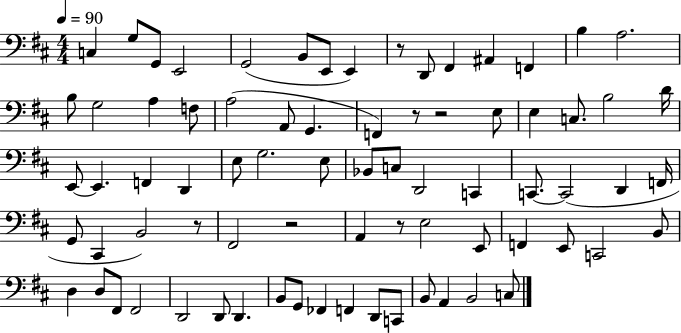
X:1
T:
M:4/4
L:1/8
Q:1/4=90
K:D clef=bass
=C,2 G, G,, E,,4 | (G,,4 B,, E,, E,,2) | z D,, F,,2 ^A,,2 =F,,2 | B,2 A,6 |
B, G,4 A,2 =F, | (A,4 A,, G,,3 | =F,,2) z z4 E, | E,2 =C,3/2 B,4 D/2 |
E,,- E,,3 =F,,2 D,,2 | E, G,6 E, | _B,, =C, D,,4 =C,,2 | =C,,3/2- (=C,,4 D,,2 =F,,/2 |
G,, C,,2 B,,4) z | F,,4 z4 | A,,2 z E,4 E,, | =F,,2 E,, =C,,4 B,, |
D,2 D, F,, F,,4 | D,,4 D,, D,,3 | B,, G,, _F,,2 =F,,2 D,, =C,, | B,, A,,2 B,,4 =C, |]